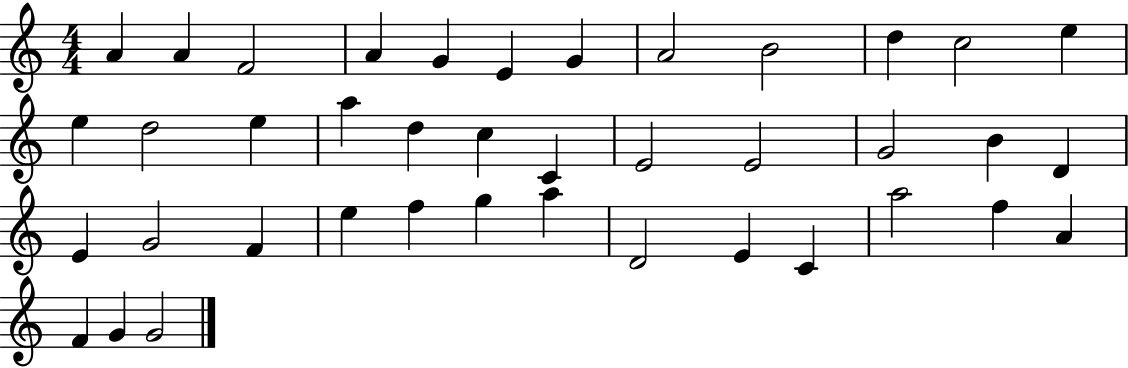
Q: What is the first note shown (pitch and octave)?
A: A4